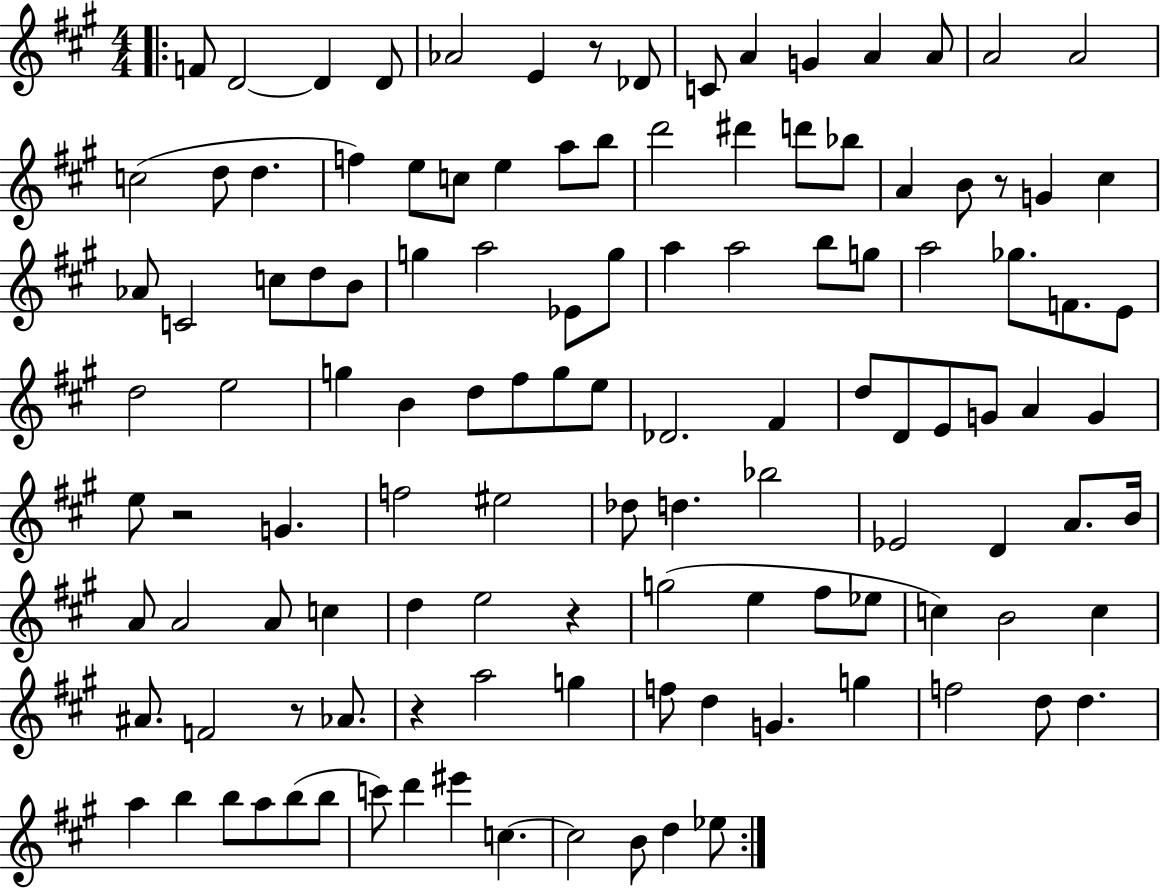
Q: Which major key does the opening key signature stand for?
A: A major